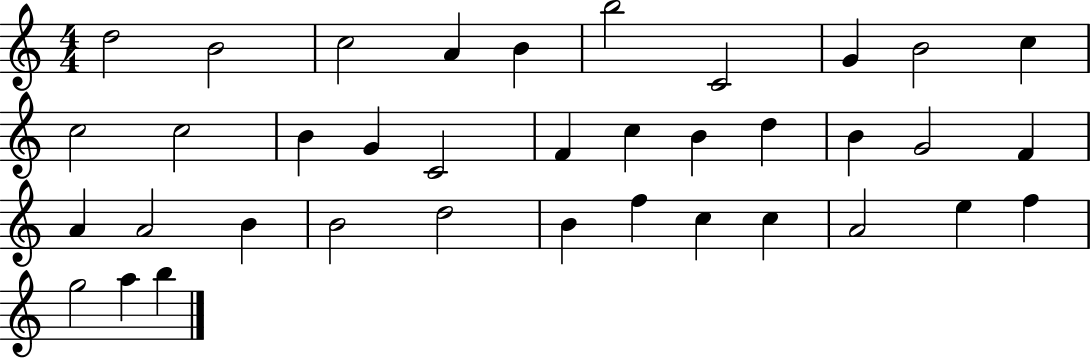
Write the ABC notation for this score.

X:1
T:
M:4/4
L:1/8
K:C
d4 B4 | c4 A2 B2 | b4 C4 | G2 B4 c2 |
c4 c4 | B2 G2 C4 | F2 c2 B2 d2 | B2 G4 F2 |
A2 A4 B2 | B4 d4 | B2 f2 c2 c2 | A4 e2 f2 |
g4 a2 b2 |]